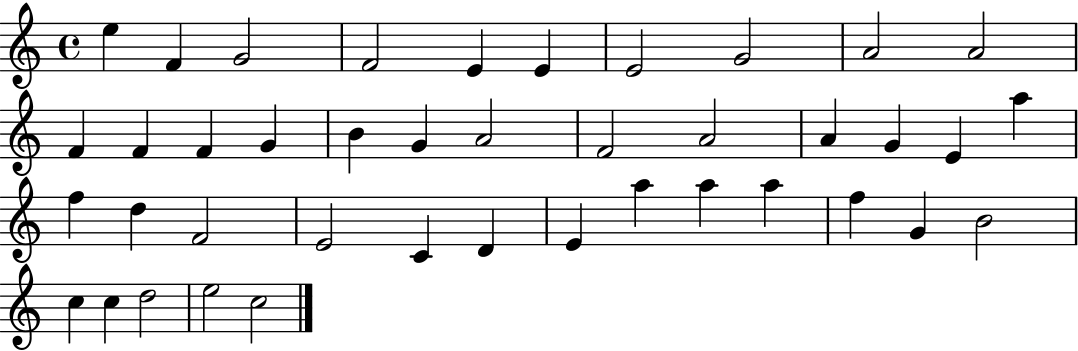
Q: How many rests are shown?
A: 0